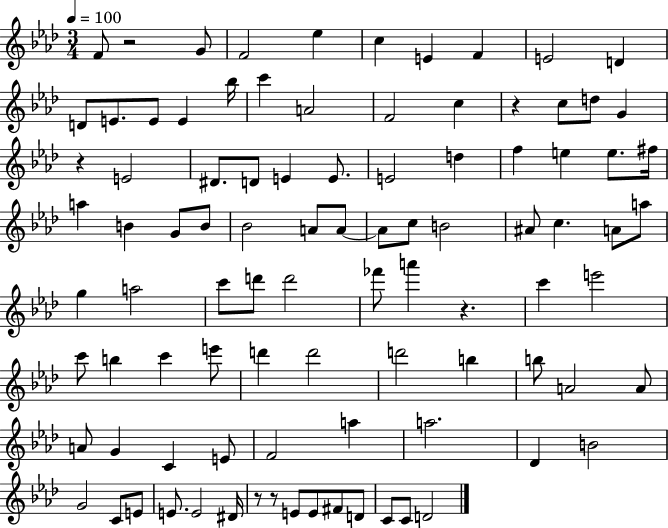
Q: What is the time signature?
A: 3/4